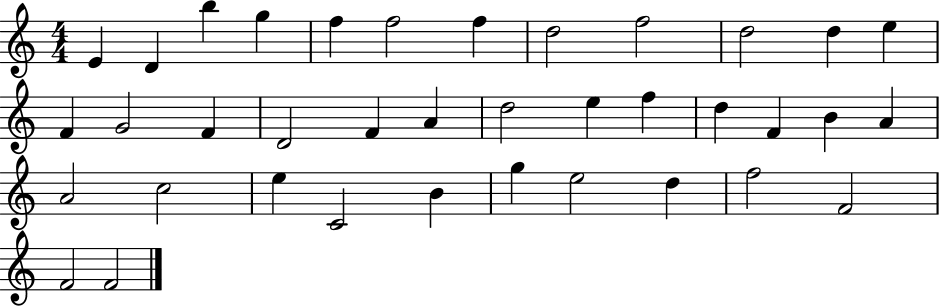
E4/q D4/q B5/q G5/q F5/q F5/h F5/q D5/h F5/h D5/h D5/q E5/q F4/q G4/h F4/q D4/h F4/q A4/q D5/h E5/q F5/q D5/q F4/q B4/q A4/q A4/h C5/h E5/q C4/h B4/q G5/q E5/h D5/q F5/h F4/h F4/h F4/h